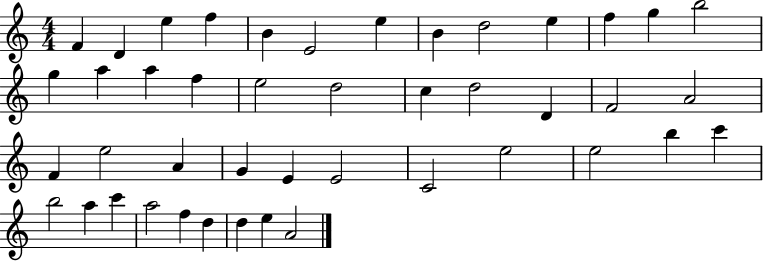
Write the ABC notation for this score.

X:1
T:
M:4/4
L:1/8
K:C
F2 D2 e2 f2 | B2 E4 e2 | B2 d4 e2 | f2 g2 b4 |
g2 a2 a2 f2 | e4 d4 | c2 d4 D2 | F4 A4 |
F2 e4 A2 | G2 E2 E4 | C4 e4 | e4 b2 c'2 |
b4 a2 c'2 | a4 f2 d2 | d2 e2 A4 |]